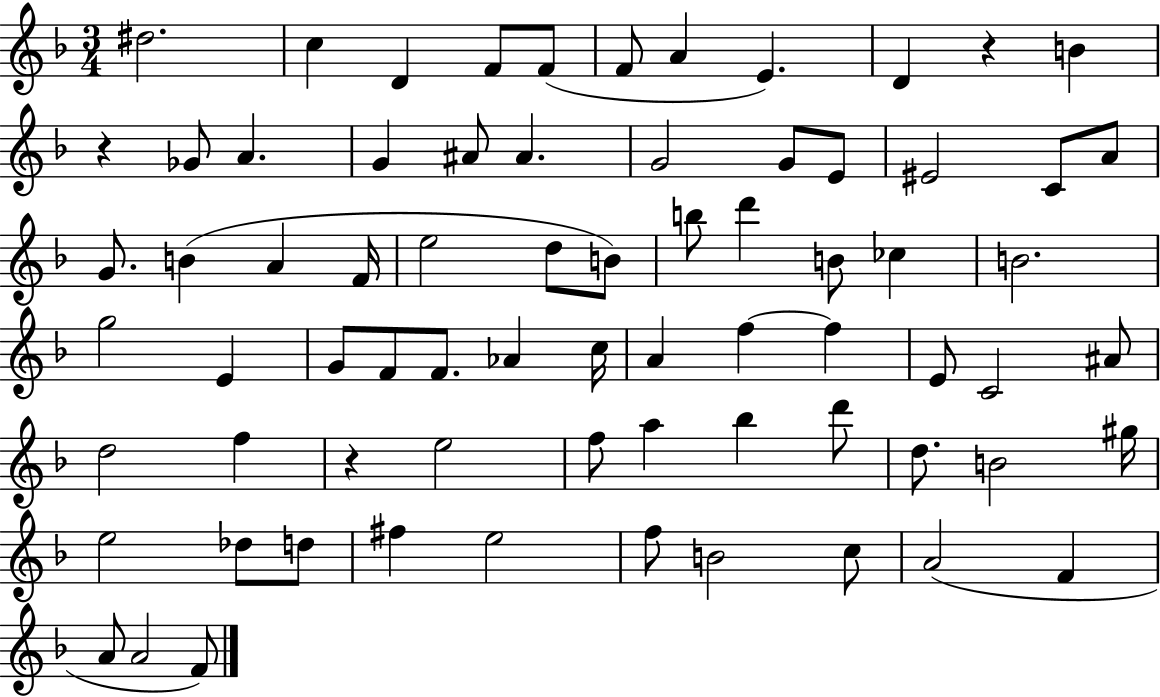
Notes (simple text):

D#5/h. C5/q D4/q F4/e F4/e F4/e A4/q E4/q. D4/q R/q B4/q R/q Gb4/e A4/q. G4/q A#4/e A#4/q. G4/h G4/e E4/e E#4/h C4/e A4/e G4/e. B4/q A4/q F4/s E5/h D5/e B4/e B5/e D6/q B4/e Cb5/q B4/h. G5/h E4/q G4/e F4/e F4/e. Ab4/q C5/s A4/q F5/q F5/q E4/e C4/h A#4/e D5/h F5/q R/q E5/h F5/e A5/q Bb5/q D6/e D5/e. B4/h G#5/s E5/h Db5/e D5/e F#5/q E5/h F5/e B4/h C5/e A4/h F4/q A4/e A4/h F4/e